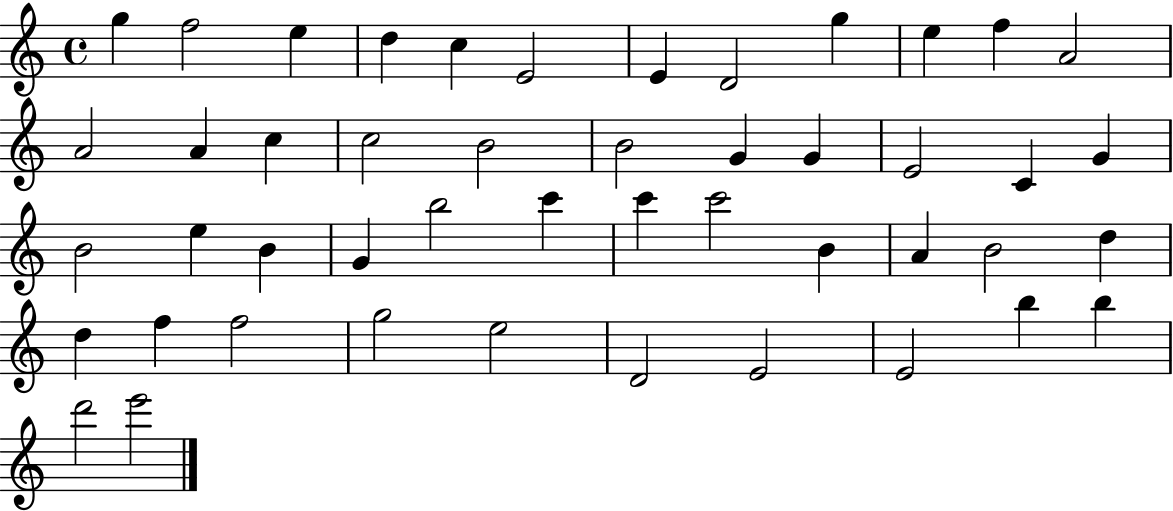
G5/q F5/h E5/q D5/q C5/q E4/h E4/q D4/h G5/q E5/q F5/q A4/h A4/h A4/q C5/q C5/h B4/h B4/h G4/q G4/q E4/h C4/q G4/q B4/h E5/q B4/q G4/q B5/h C6/q C6/q C6/h B4/q A4/q B4/h D5/q D5/q F5/q F5/h G5/h E5/h D4/h E4/h E4/h B5/q B5/q D6/h E6/h